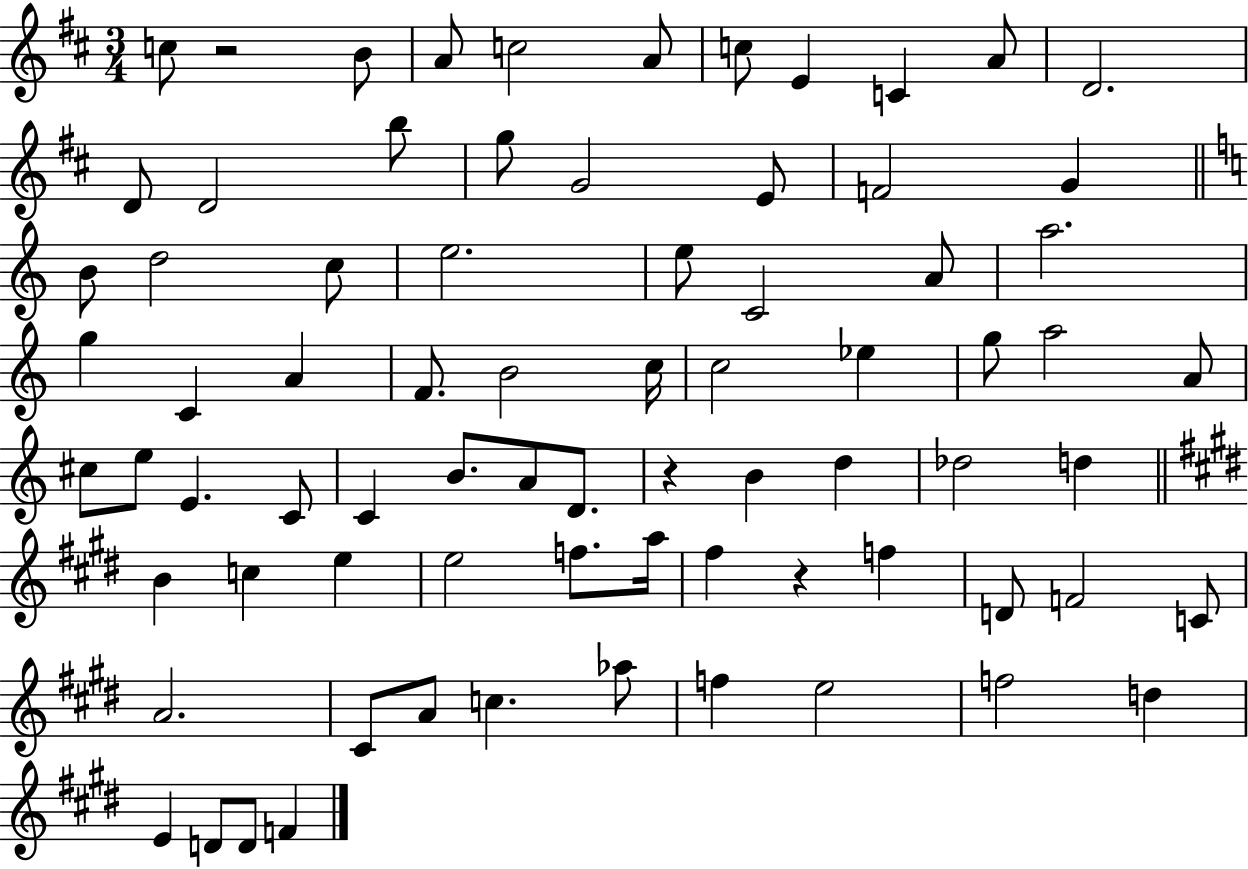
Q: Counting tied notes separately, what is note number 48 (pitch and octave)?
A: Db5